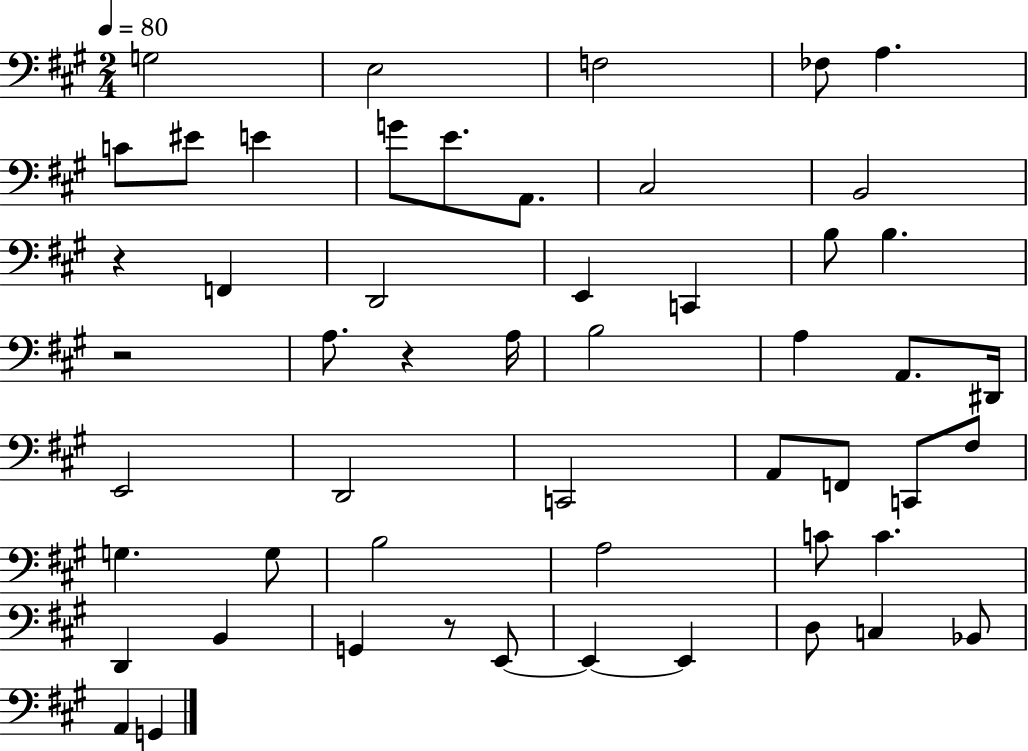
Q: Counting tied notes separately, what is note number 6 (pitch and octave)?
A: C4